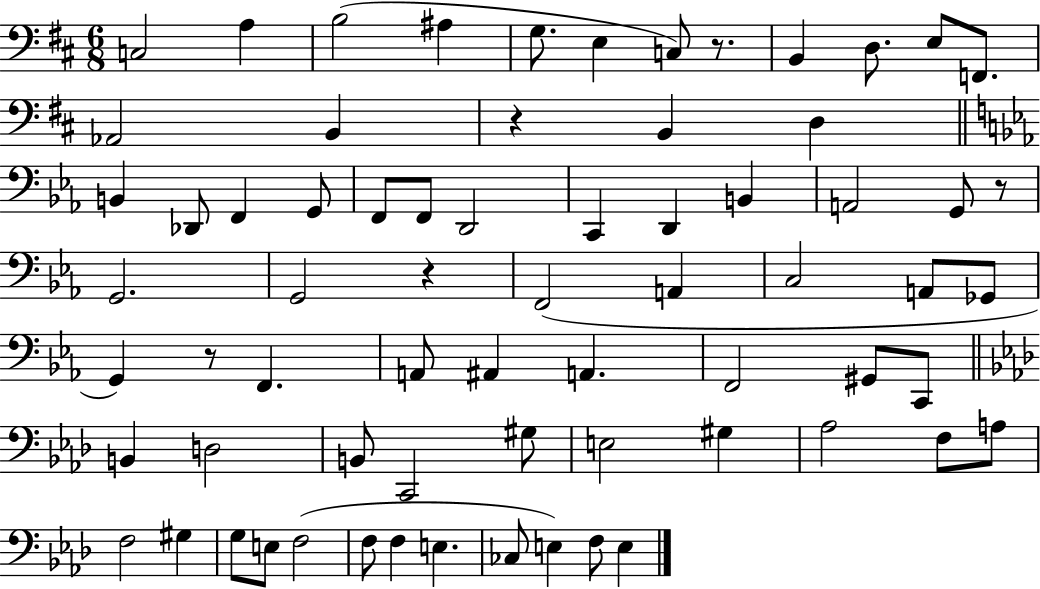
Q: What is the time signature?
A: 6/8